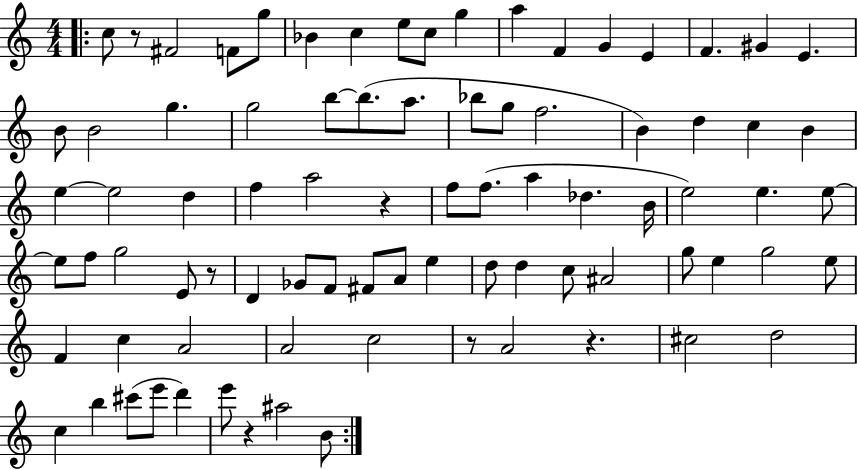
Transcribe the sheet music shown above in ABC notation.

X:1
T:
M:4/4
L:1/8
K:C
|: c z ^F4 =F g | _B2 c2 e c g2 | a2 F2 G2 E2 | F3 ^G2 E3 |
B B4 g3 | g4 b- (b3/2 a3/2 | _b g f6 | B2) d2 c2 B2 |
e2- e4 d2 | f2 a4 z2 | f (f3/2 a2 _d3 B/2 | e4) e3 e- |
e f g4 E z | D2 _G F ^F A e2 | d d2 c ^A4 | g e2 g4 e |
F2 c2 A4 | A4 c4 | z A4 z3 | ^c4 d4 |
c2 b2 (^c' e' d'2) | e' z2 ^a4 B :|